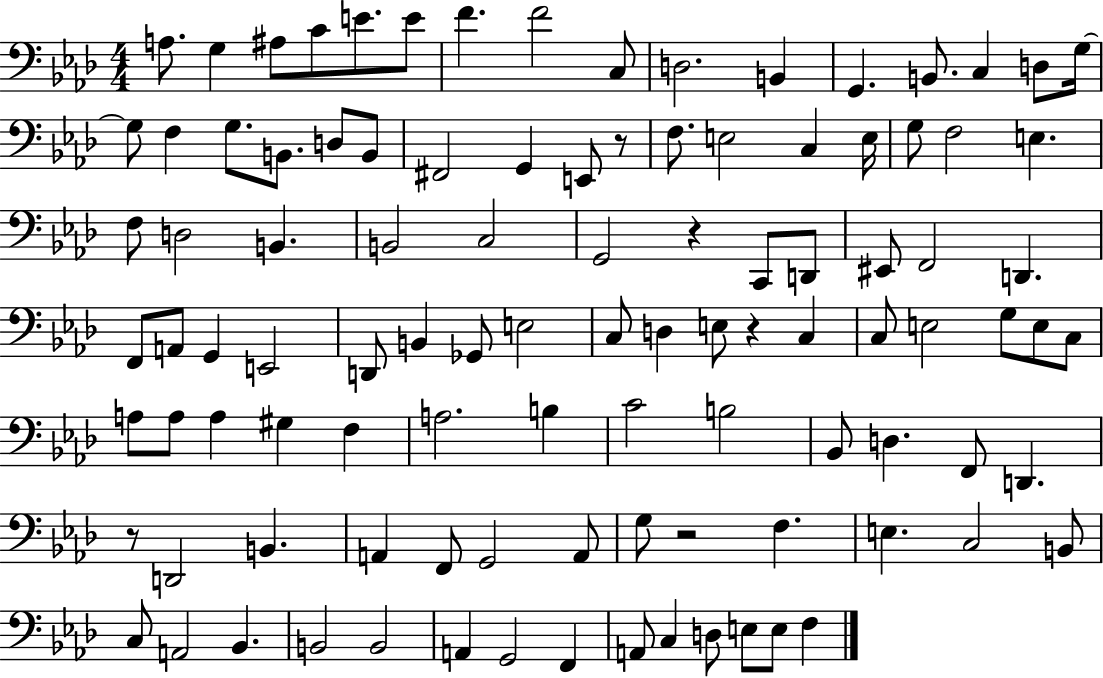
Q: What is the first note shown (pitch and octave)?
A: A3